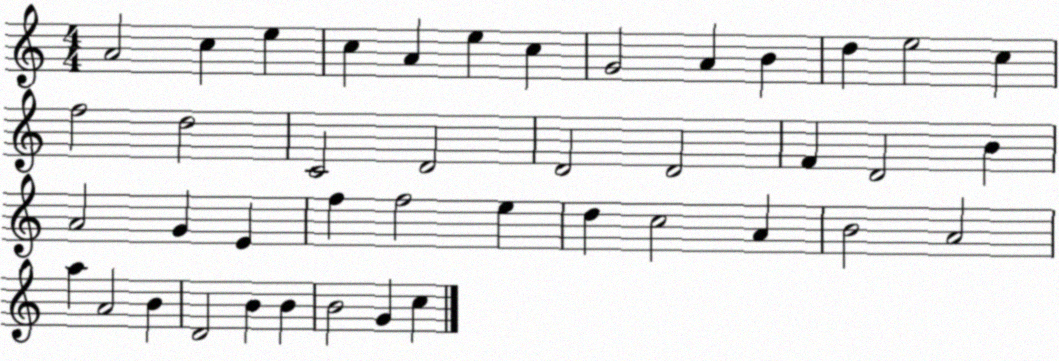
X:1
T:
M:4/4
L:1/8
K:C
A4 c2 e2 | c2 A2 e2 c2 | G4 A2 B2 | d2 e4 c2 |
f4 d4 | C4 D4 | D4 D4 | F2 D4 B2 |
A4 G2 E2 | f2 f4 e2 | d2 c4 A2 | B4 A4 |
a2 A4 B2 | D4 B2 B2 | B4 G2 c2 |]